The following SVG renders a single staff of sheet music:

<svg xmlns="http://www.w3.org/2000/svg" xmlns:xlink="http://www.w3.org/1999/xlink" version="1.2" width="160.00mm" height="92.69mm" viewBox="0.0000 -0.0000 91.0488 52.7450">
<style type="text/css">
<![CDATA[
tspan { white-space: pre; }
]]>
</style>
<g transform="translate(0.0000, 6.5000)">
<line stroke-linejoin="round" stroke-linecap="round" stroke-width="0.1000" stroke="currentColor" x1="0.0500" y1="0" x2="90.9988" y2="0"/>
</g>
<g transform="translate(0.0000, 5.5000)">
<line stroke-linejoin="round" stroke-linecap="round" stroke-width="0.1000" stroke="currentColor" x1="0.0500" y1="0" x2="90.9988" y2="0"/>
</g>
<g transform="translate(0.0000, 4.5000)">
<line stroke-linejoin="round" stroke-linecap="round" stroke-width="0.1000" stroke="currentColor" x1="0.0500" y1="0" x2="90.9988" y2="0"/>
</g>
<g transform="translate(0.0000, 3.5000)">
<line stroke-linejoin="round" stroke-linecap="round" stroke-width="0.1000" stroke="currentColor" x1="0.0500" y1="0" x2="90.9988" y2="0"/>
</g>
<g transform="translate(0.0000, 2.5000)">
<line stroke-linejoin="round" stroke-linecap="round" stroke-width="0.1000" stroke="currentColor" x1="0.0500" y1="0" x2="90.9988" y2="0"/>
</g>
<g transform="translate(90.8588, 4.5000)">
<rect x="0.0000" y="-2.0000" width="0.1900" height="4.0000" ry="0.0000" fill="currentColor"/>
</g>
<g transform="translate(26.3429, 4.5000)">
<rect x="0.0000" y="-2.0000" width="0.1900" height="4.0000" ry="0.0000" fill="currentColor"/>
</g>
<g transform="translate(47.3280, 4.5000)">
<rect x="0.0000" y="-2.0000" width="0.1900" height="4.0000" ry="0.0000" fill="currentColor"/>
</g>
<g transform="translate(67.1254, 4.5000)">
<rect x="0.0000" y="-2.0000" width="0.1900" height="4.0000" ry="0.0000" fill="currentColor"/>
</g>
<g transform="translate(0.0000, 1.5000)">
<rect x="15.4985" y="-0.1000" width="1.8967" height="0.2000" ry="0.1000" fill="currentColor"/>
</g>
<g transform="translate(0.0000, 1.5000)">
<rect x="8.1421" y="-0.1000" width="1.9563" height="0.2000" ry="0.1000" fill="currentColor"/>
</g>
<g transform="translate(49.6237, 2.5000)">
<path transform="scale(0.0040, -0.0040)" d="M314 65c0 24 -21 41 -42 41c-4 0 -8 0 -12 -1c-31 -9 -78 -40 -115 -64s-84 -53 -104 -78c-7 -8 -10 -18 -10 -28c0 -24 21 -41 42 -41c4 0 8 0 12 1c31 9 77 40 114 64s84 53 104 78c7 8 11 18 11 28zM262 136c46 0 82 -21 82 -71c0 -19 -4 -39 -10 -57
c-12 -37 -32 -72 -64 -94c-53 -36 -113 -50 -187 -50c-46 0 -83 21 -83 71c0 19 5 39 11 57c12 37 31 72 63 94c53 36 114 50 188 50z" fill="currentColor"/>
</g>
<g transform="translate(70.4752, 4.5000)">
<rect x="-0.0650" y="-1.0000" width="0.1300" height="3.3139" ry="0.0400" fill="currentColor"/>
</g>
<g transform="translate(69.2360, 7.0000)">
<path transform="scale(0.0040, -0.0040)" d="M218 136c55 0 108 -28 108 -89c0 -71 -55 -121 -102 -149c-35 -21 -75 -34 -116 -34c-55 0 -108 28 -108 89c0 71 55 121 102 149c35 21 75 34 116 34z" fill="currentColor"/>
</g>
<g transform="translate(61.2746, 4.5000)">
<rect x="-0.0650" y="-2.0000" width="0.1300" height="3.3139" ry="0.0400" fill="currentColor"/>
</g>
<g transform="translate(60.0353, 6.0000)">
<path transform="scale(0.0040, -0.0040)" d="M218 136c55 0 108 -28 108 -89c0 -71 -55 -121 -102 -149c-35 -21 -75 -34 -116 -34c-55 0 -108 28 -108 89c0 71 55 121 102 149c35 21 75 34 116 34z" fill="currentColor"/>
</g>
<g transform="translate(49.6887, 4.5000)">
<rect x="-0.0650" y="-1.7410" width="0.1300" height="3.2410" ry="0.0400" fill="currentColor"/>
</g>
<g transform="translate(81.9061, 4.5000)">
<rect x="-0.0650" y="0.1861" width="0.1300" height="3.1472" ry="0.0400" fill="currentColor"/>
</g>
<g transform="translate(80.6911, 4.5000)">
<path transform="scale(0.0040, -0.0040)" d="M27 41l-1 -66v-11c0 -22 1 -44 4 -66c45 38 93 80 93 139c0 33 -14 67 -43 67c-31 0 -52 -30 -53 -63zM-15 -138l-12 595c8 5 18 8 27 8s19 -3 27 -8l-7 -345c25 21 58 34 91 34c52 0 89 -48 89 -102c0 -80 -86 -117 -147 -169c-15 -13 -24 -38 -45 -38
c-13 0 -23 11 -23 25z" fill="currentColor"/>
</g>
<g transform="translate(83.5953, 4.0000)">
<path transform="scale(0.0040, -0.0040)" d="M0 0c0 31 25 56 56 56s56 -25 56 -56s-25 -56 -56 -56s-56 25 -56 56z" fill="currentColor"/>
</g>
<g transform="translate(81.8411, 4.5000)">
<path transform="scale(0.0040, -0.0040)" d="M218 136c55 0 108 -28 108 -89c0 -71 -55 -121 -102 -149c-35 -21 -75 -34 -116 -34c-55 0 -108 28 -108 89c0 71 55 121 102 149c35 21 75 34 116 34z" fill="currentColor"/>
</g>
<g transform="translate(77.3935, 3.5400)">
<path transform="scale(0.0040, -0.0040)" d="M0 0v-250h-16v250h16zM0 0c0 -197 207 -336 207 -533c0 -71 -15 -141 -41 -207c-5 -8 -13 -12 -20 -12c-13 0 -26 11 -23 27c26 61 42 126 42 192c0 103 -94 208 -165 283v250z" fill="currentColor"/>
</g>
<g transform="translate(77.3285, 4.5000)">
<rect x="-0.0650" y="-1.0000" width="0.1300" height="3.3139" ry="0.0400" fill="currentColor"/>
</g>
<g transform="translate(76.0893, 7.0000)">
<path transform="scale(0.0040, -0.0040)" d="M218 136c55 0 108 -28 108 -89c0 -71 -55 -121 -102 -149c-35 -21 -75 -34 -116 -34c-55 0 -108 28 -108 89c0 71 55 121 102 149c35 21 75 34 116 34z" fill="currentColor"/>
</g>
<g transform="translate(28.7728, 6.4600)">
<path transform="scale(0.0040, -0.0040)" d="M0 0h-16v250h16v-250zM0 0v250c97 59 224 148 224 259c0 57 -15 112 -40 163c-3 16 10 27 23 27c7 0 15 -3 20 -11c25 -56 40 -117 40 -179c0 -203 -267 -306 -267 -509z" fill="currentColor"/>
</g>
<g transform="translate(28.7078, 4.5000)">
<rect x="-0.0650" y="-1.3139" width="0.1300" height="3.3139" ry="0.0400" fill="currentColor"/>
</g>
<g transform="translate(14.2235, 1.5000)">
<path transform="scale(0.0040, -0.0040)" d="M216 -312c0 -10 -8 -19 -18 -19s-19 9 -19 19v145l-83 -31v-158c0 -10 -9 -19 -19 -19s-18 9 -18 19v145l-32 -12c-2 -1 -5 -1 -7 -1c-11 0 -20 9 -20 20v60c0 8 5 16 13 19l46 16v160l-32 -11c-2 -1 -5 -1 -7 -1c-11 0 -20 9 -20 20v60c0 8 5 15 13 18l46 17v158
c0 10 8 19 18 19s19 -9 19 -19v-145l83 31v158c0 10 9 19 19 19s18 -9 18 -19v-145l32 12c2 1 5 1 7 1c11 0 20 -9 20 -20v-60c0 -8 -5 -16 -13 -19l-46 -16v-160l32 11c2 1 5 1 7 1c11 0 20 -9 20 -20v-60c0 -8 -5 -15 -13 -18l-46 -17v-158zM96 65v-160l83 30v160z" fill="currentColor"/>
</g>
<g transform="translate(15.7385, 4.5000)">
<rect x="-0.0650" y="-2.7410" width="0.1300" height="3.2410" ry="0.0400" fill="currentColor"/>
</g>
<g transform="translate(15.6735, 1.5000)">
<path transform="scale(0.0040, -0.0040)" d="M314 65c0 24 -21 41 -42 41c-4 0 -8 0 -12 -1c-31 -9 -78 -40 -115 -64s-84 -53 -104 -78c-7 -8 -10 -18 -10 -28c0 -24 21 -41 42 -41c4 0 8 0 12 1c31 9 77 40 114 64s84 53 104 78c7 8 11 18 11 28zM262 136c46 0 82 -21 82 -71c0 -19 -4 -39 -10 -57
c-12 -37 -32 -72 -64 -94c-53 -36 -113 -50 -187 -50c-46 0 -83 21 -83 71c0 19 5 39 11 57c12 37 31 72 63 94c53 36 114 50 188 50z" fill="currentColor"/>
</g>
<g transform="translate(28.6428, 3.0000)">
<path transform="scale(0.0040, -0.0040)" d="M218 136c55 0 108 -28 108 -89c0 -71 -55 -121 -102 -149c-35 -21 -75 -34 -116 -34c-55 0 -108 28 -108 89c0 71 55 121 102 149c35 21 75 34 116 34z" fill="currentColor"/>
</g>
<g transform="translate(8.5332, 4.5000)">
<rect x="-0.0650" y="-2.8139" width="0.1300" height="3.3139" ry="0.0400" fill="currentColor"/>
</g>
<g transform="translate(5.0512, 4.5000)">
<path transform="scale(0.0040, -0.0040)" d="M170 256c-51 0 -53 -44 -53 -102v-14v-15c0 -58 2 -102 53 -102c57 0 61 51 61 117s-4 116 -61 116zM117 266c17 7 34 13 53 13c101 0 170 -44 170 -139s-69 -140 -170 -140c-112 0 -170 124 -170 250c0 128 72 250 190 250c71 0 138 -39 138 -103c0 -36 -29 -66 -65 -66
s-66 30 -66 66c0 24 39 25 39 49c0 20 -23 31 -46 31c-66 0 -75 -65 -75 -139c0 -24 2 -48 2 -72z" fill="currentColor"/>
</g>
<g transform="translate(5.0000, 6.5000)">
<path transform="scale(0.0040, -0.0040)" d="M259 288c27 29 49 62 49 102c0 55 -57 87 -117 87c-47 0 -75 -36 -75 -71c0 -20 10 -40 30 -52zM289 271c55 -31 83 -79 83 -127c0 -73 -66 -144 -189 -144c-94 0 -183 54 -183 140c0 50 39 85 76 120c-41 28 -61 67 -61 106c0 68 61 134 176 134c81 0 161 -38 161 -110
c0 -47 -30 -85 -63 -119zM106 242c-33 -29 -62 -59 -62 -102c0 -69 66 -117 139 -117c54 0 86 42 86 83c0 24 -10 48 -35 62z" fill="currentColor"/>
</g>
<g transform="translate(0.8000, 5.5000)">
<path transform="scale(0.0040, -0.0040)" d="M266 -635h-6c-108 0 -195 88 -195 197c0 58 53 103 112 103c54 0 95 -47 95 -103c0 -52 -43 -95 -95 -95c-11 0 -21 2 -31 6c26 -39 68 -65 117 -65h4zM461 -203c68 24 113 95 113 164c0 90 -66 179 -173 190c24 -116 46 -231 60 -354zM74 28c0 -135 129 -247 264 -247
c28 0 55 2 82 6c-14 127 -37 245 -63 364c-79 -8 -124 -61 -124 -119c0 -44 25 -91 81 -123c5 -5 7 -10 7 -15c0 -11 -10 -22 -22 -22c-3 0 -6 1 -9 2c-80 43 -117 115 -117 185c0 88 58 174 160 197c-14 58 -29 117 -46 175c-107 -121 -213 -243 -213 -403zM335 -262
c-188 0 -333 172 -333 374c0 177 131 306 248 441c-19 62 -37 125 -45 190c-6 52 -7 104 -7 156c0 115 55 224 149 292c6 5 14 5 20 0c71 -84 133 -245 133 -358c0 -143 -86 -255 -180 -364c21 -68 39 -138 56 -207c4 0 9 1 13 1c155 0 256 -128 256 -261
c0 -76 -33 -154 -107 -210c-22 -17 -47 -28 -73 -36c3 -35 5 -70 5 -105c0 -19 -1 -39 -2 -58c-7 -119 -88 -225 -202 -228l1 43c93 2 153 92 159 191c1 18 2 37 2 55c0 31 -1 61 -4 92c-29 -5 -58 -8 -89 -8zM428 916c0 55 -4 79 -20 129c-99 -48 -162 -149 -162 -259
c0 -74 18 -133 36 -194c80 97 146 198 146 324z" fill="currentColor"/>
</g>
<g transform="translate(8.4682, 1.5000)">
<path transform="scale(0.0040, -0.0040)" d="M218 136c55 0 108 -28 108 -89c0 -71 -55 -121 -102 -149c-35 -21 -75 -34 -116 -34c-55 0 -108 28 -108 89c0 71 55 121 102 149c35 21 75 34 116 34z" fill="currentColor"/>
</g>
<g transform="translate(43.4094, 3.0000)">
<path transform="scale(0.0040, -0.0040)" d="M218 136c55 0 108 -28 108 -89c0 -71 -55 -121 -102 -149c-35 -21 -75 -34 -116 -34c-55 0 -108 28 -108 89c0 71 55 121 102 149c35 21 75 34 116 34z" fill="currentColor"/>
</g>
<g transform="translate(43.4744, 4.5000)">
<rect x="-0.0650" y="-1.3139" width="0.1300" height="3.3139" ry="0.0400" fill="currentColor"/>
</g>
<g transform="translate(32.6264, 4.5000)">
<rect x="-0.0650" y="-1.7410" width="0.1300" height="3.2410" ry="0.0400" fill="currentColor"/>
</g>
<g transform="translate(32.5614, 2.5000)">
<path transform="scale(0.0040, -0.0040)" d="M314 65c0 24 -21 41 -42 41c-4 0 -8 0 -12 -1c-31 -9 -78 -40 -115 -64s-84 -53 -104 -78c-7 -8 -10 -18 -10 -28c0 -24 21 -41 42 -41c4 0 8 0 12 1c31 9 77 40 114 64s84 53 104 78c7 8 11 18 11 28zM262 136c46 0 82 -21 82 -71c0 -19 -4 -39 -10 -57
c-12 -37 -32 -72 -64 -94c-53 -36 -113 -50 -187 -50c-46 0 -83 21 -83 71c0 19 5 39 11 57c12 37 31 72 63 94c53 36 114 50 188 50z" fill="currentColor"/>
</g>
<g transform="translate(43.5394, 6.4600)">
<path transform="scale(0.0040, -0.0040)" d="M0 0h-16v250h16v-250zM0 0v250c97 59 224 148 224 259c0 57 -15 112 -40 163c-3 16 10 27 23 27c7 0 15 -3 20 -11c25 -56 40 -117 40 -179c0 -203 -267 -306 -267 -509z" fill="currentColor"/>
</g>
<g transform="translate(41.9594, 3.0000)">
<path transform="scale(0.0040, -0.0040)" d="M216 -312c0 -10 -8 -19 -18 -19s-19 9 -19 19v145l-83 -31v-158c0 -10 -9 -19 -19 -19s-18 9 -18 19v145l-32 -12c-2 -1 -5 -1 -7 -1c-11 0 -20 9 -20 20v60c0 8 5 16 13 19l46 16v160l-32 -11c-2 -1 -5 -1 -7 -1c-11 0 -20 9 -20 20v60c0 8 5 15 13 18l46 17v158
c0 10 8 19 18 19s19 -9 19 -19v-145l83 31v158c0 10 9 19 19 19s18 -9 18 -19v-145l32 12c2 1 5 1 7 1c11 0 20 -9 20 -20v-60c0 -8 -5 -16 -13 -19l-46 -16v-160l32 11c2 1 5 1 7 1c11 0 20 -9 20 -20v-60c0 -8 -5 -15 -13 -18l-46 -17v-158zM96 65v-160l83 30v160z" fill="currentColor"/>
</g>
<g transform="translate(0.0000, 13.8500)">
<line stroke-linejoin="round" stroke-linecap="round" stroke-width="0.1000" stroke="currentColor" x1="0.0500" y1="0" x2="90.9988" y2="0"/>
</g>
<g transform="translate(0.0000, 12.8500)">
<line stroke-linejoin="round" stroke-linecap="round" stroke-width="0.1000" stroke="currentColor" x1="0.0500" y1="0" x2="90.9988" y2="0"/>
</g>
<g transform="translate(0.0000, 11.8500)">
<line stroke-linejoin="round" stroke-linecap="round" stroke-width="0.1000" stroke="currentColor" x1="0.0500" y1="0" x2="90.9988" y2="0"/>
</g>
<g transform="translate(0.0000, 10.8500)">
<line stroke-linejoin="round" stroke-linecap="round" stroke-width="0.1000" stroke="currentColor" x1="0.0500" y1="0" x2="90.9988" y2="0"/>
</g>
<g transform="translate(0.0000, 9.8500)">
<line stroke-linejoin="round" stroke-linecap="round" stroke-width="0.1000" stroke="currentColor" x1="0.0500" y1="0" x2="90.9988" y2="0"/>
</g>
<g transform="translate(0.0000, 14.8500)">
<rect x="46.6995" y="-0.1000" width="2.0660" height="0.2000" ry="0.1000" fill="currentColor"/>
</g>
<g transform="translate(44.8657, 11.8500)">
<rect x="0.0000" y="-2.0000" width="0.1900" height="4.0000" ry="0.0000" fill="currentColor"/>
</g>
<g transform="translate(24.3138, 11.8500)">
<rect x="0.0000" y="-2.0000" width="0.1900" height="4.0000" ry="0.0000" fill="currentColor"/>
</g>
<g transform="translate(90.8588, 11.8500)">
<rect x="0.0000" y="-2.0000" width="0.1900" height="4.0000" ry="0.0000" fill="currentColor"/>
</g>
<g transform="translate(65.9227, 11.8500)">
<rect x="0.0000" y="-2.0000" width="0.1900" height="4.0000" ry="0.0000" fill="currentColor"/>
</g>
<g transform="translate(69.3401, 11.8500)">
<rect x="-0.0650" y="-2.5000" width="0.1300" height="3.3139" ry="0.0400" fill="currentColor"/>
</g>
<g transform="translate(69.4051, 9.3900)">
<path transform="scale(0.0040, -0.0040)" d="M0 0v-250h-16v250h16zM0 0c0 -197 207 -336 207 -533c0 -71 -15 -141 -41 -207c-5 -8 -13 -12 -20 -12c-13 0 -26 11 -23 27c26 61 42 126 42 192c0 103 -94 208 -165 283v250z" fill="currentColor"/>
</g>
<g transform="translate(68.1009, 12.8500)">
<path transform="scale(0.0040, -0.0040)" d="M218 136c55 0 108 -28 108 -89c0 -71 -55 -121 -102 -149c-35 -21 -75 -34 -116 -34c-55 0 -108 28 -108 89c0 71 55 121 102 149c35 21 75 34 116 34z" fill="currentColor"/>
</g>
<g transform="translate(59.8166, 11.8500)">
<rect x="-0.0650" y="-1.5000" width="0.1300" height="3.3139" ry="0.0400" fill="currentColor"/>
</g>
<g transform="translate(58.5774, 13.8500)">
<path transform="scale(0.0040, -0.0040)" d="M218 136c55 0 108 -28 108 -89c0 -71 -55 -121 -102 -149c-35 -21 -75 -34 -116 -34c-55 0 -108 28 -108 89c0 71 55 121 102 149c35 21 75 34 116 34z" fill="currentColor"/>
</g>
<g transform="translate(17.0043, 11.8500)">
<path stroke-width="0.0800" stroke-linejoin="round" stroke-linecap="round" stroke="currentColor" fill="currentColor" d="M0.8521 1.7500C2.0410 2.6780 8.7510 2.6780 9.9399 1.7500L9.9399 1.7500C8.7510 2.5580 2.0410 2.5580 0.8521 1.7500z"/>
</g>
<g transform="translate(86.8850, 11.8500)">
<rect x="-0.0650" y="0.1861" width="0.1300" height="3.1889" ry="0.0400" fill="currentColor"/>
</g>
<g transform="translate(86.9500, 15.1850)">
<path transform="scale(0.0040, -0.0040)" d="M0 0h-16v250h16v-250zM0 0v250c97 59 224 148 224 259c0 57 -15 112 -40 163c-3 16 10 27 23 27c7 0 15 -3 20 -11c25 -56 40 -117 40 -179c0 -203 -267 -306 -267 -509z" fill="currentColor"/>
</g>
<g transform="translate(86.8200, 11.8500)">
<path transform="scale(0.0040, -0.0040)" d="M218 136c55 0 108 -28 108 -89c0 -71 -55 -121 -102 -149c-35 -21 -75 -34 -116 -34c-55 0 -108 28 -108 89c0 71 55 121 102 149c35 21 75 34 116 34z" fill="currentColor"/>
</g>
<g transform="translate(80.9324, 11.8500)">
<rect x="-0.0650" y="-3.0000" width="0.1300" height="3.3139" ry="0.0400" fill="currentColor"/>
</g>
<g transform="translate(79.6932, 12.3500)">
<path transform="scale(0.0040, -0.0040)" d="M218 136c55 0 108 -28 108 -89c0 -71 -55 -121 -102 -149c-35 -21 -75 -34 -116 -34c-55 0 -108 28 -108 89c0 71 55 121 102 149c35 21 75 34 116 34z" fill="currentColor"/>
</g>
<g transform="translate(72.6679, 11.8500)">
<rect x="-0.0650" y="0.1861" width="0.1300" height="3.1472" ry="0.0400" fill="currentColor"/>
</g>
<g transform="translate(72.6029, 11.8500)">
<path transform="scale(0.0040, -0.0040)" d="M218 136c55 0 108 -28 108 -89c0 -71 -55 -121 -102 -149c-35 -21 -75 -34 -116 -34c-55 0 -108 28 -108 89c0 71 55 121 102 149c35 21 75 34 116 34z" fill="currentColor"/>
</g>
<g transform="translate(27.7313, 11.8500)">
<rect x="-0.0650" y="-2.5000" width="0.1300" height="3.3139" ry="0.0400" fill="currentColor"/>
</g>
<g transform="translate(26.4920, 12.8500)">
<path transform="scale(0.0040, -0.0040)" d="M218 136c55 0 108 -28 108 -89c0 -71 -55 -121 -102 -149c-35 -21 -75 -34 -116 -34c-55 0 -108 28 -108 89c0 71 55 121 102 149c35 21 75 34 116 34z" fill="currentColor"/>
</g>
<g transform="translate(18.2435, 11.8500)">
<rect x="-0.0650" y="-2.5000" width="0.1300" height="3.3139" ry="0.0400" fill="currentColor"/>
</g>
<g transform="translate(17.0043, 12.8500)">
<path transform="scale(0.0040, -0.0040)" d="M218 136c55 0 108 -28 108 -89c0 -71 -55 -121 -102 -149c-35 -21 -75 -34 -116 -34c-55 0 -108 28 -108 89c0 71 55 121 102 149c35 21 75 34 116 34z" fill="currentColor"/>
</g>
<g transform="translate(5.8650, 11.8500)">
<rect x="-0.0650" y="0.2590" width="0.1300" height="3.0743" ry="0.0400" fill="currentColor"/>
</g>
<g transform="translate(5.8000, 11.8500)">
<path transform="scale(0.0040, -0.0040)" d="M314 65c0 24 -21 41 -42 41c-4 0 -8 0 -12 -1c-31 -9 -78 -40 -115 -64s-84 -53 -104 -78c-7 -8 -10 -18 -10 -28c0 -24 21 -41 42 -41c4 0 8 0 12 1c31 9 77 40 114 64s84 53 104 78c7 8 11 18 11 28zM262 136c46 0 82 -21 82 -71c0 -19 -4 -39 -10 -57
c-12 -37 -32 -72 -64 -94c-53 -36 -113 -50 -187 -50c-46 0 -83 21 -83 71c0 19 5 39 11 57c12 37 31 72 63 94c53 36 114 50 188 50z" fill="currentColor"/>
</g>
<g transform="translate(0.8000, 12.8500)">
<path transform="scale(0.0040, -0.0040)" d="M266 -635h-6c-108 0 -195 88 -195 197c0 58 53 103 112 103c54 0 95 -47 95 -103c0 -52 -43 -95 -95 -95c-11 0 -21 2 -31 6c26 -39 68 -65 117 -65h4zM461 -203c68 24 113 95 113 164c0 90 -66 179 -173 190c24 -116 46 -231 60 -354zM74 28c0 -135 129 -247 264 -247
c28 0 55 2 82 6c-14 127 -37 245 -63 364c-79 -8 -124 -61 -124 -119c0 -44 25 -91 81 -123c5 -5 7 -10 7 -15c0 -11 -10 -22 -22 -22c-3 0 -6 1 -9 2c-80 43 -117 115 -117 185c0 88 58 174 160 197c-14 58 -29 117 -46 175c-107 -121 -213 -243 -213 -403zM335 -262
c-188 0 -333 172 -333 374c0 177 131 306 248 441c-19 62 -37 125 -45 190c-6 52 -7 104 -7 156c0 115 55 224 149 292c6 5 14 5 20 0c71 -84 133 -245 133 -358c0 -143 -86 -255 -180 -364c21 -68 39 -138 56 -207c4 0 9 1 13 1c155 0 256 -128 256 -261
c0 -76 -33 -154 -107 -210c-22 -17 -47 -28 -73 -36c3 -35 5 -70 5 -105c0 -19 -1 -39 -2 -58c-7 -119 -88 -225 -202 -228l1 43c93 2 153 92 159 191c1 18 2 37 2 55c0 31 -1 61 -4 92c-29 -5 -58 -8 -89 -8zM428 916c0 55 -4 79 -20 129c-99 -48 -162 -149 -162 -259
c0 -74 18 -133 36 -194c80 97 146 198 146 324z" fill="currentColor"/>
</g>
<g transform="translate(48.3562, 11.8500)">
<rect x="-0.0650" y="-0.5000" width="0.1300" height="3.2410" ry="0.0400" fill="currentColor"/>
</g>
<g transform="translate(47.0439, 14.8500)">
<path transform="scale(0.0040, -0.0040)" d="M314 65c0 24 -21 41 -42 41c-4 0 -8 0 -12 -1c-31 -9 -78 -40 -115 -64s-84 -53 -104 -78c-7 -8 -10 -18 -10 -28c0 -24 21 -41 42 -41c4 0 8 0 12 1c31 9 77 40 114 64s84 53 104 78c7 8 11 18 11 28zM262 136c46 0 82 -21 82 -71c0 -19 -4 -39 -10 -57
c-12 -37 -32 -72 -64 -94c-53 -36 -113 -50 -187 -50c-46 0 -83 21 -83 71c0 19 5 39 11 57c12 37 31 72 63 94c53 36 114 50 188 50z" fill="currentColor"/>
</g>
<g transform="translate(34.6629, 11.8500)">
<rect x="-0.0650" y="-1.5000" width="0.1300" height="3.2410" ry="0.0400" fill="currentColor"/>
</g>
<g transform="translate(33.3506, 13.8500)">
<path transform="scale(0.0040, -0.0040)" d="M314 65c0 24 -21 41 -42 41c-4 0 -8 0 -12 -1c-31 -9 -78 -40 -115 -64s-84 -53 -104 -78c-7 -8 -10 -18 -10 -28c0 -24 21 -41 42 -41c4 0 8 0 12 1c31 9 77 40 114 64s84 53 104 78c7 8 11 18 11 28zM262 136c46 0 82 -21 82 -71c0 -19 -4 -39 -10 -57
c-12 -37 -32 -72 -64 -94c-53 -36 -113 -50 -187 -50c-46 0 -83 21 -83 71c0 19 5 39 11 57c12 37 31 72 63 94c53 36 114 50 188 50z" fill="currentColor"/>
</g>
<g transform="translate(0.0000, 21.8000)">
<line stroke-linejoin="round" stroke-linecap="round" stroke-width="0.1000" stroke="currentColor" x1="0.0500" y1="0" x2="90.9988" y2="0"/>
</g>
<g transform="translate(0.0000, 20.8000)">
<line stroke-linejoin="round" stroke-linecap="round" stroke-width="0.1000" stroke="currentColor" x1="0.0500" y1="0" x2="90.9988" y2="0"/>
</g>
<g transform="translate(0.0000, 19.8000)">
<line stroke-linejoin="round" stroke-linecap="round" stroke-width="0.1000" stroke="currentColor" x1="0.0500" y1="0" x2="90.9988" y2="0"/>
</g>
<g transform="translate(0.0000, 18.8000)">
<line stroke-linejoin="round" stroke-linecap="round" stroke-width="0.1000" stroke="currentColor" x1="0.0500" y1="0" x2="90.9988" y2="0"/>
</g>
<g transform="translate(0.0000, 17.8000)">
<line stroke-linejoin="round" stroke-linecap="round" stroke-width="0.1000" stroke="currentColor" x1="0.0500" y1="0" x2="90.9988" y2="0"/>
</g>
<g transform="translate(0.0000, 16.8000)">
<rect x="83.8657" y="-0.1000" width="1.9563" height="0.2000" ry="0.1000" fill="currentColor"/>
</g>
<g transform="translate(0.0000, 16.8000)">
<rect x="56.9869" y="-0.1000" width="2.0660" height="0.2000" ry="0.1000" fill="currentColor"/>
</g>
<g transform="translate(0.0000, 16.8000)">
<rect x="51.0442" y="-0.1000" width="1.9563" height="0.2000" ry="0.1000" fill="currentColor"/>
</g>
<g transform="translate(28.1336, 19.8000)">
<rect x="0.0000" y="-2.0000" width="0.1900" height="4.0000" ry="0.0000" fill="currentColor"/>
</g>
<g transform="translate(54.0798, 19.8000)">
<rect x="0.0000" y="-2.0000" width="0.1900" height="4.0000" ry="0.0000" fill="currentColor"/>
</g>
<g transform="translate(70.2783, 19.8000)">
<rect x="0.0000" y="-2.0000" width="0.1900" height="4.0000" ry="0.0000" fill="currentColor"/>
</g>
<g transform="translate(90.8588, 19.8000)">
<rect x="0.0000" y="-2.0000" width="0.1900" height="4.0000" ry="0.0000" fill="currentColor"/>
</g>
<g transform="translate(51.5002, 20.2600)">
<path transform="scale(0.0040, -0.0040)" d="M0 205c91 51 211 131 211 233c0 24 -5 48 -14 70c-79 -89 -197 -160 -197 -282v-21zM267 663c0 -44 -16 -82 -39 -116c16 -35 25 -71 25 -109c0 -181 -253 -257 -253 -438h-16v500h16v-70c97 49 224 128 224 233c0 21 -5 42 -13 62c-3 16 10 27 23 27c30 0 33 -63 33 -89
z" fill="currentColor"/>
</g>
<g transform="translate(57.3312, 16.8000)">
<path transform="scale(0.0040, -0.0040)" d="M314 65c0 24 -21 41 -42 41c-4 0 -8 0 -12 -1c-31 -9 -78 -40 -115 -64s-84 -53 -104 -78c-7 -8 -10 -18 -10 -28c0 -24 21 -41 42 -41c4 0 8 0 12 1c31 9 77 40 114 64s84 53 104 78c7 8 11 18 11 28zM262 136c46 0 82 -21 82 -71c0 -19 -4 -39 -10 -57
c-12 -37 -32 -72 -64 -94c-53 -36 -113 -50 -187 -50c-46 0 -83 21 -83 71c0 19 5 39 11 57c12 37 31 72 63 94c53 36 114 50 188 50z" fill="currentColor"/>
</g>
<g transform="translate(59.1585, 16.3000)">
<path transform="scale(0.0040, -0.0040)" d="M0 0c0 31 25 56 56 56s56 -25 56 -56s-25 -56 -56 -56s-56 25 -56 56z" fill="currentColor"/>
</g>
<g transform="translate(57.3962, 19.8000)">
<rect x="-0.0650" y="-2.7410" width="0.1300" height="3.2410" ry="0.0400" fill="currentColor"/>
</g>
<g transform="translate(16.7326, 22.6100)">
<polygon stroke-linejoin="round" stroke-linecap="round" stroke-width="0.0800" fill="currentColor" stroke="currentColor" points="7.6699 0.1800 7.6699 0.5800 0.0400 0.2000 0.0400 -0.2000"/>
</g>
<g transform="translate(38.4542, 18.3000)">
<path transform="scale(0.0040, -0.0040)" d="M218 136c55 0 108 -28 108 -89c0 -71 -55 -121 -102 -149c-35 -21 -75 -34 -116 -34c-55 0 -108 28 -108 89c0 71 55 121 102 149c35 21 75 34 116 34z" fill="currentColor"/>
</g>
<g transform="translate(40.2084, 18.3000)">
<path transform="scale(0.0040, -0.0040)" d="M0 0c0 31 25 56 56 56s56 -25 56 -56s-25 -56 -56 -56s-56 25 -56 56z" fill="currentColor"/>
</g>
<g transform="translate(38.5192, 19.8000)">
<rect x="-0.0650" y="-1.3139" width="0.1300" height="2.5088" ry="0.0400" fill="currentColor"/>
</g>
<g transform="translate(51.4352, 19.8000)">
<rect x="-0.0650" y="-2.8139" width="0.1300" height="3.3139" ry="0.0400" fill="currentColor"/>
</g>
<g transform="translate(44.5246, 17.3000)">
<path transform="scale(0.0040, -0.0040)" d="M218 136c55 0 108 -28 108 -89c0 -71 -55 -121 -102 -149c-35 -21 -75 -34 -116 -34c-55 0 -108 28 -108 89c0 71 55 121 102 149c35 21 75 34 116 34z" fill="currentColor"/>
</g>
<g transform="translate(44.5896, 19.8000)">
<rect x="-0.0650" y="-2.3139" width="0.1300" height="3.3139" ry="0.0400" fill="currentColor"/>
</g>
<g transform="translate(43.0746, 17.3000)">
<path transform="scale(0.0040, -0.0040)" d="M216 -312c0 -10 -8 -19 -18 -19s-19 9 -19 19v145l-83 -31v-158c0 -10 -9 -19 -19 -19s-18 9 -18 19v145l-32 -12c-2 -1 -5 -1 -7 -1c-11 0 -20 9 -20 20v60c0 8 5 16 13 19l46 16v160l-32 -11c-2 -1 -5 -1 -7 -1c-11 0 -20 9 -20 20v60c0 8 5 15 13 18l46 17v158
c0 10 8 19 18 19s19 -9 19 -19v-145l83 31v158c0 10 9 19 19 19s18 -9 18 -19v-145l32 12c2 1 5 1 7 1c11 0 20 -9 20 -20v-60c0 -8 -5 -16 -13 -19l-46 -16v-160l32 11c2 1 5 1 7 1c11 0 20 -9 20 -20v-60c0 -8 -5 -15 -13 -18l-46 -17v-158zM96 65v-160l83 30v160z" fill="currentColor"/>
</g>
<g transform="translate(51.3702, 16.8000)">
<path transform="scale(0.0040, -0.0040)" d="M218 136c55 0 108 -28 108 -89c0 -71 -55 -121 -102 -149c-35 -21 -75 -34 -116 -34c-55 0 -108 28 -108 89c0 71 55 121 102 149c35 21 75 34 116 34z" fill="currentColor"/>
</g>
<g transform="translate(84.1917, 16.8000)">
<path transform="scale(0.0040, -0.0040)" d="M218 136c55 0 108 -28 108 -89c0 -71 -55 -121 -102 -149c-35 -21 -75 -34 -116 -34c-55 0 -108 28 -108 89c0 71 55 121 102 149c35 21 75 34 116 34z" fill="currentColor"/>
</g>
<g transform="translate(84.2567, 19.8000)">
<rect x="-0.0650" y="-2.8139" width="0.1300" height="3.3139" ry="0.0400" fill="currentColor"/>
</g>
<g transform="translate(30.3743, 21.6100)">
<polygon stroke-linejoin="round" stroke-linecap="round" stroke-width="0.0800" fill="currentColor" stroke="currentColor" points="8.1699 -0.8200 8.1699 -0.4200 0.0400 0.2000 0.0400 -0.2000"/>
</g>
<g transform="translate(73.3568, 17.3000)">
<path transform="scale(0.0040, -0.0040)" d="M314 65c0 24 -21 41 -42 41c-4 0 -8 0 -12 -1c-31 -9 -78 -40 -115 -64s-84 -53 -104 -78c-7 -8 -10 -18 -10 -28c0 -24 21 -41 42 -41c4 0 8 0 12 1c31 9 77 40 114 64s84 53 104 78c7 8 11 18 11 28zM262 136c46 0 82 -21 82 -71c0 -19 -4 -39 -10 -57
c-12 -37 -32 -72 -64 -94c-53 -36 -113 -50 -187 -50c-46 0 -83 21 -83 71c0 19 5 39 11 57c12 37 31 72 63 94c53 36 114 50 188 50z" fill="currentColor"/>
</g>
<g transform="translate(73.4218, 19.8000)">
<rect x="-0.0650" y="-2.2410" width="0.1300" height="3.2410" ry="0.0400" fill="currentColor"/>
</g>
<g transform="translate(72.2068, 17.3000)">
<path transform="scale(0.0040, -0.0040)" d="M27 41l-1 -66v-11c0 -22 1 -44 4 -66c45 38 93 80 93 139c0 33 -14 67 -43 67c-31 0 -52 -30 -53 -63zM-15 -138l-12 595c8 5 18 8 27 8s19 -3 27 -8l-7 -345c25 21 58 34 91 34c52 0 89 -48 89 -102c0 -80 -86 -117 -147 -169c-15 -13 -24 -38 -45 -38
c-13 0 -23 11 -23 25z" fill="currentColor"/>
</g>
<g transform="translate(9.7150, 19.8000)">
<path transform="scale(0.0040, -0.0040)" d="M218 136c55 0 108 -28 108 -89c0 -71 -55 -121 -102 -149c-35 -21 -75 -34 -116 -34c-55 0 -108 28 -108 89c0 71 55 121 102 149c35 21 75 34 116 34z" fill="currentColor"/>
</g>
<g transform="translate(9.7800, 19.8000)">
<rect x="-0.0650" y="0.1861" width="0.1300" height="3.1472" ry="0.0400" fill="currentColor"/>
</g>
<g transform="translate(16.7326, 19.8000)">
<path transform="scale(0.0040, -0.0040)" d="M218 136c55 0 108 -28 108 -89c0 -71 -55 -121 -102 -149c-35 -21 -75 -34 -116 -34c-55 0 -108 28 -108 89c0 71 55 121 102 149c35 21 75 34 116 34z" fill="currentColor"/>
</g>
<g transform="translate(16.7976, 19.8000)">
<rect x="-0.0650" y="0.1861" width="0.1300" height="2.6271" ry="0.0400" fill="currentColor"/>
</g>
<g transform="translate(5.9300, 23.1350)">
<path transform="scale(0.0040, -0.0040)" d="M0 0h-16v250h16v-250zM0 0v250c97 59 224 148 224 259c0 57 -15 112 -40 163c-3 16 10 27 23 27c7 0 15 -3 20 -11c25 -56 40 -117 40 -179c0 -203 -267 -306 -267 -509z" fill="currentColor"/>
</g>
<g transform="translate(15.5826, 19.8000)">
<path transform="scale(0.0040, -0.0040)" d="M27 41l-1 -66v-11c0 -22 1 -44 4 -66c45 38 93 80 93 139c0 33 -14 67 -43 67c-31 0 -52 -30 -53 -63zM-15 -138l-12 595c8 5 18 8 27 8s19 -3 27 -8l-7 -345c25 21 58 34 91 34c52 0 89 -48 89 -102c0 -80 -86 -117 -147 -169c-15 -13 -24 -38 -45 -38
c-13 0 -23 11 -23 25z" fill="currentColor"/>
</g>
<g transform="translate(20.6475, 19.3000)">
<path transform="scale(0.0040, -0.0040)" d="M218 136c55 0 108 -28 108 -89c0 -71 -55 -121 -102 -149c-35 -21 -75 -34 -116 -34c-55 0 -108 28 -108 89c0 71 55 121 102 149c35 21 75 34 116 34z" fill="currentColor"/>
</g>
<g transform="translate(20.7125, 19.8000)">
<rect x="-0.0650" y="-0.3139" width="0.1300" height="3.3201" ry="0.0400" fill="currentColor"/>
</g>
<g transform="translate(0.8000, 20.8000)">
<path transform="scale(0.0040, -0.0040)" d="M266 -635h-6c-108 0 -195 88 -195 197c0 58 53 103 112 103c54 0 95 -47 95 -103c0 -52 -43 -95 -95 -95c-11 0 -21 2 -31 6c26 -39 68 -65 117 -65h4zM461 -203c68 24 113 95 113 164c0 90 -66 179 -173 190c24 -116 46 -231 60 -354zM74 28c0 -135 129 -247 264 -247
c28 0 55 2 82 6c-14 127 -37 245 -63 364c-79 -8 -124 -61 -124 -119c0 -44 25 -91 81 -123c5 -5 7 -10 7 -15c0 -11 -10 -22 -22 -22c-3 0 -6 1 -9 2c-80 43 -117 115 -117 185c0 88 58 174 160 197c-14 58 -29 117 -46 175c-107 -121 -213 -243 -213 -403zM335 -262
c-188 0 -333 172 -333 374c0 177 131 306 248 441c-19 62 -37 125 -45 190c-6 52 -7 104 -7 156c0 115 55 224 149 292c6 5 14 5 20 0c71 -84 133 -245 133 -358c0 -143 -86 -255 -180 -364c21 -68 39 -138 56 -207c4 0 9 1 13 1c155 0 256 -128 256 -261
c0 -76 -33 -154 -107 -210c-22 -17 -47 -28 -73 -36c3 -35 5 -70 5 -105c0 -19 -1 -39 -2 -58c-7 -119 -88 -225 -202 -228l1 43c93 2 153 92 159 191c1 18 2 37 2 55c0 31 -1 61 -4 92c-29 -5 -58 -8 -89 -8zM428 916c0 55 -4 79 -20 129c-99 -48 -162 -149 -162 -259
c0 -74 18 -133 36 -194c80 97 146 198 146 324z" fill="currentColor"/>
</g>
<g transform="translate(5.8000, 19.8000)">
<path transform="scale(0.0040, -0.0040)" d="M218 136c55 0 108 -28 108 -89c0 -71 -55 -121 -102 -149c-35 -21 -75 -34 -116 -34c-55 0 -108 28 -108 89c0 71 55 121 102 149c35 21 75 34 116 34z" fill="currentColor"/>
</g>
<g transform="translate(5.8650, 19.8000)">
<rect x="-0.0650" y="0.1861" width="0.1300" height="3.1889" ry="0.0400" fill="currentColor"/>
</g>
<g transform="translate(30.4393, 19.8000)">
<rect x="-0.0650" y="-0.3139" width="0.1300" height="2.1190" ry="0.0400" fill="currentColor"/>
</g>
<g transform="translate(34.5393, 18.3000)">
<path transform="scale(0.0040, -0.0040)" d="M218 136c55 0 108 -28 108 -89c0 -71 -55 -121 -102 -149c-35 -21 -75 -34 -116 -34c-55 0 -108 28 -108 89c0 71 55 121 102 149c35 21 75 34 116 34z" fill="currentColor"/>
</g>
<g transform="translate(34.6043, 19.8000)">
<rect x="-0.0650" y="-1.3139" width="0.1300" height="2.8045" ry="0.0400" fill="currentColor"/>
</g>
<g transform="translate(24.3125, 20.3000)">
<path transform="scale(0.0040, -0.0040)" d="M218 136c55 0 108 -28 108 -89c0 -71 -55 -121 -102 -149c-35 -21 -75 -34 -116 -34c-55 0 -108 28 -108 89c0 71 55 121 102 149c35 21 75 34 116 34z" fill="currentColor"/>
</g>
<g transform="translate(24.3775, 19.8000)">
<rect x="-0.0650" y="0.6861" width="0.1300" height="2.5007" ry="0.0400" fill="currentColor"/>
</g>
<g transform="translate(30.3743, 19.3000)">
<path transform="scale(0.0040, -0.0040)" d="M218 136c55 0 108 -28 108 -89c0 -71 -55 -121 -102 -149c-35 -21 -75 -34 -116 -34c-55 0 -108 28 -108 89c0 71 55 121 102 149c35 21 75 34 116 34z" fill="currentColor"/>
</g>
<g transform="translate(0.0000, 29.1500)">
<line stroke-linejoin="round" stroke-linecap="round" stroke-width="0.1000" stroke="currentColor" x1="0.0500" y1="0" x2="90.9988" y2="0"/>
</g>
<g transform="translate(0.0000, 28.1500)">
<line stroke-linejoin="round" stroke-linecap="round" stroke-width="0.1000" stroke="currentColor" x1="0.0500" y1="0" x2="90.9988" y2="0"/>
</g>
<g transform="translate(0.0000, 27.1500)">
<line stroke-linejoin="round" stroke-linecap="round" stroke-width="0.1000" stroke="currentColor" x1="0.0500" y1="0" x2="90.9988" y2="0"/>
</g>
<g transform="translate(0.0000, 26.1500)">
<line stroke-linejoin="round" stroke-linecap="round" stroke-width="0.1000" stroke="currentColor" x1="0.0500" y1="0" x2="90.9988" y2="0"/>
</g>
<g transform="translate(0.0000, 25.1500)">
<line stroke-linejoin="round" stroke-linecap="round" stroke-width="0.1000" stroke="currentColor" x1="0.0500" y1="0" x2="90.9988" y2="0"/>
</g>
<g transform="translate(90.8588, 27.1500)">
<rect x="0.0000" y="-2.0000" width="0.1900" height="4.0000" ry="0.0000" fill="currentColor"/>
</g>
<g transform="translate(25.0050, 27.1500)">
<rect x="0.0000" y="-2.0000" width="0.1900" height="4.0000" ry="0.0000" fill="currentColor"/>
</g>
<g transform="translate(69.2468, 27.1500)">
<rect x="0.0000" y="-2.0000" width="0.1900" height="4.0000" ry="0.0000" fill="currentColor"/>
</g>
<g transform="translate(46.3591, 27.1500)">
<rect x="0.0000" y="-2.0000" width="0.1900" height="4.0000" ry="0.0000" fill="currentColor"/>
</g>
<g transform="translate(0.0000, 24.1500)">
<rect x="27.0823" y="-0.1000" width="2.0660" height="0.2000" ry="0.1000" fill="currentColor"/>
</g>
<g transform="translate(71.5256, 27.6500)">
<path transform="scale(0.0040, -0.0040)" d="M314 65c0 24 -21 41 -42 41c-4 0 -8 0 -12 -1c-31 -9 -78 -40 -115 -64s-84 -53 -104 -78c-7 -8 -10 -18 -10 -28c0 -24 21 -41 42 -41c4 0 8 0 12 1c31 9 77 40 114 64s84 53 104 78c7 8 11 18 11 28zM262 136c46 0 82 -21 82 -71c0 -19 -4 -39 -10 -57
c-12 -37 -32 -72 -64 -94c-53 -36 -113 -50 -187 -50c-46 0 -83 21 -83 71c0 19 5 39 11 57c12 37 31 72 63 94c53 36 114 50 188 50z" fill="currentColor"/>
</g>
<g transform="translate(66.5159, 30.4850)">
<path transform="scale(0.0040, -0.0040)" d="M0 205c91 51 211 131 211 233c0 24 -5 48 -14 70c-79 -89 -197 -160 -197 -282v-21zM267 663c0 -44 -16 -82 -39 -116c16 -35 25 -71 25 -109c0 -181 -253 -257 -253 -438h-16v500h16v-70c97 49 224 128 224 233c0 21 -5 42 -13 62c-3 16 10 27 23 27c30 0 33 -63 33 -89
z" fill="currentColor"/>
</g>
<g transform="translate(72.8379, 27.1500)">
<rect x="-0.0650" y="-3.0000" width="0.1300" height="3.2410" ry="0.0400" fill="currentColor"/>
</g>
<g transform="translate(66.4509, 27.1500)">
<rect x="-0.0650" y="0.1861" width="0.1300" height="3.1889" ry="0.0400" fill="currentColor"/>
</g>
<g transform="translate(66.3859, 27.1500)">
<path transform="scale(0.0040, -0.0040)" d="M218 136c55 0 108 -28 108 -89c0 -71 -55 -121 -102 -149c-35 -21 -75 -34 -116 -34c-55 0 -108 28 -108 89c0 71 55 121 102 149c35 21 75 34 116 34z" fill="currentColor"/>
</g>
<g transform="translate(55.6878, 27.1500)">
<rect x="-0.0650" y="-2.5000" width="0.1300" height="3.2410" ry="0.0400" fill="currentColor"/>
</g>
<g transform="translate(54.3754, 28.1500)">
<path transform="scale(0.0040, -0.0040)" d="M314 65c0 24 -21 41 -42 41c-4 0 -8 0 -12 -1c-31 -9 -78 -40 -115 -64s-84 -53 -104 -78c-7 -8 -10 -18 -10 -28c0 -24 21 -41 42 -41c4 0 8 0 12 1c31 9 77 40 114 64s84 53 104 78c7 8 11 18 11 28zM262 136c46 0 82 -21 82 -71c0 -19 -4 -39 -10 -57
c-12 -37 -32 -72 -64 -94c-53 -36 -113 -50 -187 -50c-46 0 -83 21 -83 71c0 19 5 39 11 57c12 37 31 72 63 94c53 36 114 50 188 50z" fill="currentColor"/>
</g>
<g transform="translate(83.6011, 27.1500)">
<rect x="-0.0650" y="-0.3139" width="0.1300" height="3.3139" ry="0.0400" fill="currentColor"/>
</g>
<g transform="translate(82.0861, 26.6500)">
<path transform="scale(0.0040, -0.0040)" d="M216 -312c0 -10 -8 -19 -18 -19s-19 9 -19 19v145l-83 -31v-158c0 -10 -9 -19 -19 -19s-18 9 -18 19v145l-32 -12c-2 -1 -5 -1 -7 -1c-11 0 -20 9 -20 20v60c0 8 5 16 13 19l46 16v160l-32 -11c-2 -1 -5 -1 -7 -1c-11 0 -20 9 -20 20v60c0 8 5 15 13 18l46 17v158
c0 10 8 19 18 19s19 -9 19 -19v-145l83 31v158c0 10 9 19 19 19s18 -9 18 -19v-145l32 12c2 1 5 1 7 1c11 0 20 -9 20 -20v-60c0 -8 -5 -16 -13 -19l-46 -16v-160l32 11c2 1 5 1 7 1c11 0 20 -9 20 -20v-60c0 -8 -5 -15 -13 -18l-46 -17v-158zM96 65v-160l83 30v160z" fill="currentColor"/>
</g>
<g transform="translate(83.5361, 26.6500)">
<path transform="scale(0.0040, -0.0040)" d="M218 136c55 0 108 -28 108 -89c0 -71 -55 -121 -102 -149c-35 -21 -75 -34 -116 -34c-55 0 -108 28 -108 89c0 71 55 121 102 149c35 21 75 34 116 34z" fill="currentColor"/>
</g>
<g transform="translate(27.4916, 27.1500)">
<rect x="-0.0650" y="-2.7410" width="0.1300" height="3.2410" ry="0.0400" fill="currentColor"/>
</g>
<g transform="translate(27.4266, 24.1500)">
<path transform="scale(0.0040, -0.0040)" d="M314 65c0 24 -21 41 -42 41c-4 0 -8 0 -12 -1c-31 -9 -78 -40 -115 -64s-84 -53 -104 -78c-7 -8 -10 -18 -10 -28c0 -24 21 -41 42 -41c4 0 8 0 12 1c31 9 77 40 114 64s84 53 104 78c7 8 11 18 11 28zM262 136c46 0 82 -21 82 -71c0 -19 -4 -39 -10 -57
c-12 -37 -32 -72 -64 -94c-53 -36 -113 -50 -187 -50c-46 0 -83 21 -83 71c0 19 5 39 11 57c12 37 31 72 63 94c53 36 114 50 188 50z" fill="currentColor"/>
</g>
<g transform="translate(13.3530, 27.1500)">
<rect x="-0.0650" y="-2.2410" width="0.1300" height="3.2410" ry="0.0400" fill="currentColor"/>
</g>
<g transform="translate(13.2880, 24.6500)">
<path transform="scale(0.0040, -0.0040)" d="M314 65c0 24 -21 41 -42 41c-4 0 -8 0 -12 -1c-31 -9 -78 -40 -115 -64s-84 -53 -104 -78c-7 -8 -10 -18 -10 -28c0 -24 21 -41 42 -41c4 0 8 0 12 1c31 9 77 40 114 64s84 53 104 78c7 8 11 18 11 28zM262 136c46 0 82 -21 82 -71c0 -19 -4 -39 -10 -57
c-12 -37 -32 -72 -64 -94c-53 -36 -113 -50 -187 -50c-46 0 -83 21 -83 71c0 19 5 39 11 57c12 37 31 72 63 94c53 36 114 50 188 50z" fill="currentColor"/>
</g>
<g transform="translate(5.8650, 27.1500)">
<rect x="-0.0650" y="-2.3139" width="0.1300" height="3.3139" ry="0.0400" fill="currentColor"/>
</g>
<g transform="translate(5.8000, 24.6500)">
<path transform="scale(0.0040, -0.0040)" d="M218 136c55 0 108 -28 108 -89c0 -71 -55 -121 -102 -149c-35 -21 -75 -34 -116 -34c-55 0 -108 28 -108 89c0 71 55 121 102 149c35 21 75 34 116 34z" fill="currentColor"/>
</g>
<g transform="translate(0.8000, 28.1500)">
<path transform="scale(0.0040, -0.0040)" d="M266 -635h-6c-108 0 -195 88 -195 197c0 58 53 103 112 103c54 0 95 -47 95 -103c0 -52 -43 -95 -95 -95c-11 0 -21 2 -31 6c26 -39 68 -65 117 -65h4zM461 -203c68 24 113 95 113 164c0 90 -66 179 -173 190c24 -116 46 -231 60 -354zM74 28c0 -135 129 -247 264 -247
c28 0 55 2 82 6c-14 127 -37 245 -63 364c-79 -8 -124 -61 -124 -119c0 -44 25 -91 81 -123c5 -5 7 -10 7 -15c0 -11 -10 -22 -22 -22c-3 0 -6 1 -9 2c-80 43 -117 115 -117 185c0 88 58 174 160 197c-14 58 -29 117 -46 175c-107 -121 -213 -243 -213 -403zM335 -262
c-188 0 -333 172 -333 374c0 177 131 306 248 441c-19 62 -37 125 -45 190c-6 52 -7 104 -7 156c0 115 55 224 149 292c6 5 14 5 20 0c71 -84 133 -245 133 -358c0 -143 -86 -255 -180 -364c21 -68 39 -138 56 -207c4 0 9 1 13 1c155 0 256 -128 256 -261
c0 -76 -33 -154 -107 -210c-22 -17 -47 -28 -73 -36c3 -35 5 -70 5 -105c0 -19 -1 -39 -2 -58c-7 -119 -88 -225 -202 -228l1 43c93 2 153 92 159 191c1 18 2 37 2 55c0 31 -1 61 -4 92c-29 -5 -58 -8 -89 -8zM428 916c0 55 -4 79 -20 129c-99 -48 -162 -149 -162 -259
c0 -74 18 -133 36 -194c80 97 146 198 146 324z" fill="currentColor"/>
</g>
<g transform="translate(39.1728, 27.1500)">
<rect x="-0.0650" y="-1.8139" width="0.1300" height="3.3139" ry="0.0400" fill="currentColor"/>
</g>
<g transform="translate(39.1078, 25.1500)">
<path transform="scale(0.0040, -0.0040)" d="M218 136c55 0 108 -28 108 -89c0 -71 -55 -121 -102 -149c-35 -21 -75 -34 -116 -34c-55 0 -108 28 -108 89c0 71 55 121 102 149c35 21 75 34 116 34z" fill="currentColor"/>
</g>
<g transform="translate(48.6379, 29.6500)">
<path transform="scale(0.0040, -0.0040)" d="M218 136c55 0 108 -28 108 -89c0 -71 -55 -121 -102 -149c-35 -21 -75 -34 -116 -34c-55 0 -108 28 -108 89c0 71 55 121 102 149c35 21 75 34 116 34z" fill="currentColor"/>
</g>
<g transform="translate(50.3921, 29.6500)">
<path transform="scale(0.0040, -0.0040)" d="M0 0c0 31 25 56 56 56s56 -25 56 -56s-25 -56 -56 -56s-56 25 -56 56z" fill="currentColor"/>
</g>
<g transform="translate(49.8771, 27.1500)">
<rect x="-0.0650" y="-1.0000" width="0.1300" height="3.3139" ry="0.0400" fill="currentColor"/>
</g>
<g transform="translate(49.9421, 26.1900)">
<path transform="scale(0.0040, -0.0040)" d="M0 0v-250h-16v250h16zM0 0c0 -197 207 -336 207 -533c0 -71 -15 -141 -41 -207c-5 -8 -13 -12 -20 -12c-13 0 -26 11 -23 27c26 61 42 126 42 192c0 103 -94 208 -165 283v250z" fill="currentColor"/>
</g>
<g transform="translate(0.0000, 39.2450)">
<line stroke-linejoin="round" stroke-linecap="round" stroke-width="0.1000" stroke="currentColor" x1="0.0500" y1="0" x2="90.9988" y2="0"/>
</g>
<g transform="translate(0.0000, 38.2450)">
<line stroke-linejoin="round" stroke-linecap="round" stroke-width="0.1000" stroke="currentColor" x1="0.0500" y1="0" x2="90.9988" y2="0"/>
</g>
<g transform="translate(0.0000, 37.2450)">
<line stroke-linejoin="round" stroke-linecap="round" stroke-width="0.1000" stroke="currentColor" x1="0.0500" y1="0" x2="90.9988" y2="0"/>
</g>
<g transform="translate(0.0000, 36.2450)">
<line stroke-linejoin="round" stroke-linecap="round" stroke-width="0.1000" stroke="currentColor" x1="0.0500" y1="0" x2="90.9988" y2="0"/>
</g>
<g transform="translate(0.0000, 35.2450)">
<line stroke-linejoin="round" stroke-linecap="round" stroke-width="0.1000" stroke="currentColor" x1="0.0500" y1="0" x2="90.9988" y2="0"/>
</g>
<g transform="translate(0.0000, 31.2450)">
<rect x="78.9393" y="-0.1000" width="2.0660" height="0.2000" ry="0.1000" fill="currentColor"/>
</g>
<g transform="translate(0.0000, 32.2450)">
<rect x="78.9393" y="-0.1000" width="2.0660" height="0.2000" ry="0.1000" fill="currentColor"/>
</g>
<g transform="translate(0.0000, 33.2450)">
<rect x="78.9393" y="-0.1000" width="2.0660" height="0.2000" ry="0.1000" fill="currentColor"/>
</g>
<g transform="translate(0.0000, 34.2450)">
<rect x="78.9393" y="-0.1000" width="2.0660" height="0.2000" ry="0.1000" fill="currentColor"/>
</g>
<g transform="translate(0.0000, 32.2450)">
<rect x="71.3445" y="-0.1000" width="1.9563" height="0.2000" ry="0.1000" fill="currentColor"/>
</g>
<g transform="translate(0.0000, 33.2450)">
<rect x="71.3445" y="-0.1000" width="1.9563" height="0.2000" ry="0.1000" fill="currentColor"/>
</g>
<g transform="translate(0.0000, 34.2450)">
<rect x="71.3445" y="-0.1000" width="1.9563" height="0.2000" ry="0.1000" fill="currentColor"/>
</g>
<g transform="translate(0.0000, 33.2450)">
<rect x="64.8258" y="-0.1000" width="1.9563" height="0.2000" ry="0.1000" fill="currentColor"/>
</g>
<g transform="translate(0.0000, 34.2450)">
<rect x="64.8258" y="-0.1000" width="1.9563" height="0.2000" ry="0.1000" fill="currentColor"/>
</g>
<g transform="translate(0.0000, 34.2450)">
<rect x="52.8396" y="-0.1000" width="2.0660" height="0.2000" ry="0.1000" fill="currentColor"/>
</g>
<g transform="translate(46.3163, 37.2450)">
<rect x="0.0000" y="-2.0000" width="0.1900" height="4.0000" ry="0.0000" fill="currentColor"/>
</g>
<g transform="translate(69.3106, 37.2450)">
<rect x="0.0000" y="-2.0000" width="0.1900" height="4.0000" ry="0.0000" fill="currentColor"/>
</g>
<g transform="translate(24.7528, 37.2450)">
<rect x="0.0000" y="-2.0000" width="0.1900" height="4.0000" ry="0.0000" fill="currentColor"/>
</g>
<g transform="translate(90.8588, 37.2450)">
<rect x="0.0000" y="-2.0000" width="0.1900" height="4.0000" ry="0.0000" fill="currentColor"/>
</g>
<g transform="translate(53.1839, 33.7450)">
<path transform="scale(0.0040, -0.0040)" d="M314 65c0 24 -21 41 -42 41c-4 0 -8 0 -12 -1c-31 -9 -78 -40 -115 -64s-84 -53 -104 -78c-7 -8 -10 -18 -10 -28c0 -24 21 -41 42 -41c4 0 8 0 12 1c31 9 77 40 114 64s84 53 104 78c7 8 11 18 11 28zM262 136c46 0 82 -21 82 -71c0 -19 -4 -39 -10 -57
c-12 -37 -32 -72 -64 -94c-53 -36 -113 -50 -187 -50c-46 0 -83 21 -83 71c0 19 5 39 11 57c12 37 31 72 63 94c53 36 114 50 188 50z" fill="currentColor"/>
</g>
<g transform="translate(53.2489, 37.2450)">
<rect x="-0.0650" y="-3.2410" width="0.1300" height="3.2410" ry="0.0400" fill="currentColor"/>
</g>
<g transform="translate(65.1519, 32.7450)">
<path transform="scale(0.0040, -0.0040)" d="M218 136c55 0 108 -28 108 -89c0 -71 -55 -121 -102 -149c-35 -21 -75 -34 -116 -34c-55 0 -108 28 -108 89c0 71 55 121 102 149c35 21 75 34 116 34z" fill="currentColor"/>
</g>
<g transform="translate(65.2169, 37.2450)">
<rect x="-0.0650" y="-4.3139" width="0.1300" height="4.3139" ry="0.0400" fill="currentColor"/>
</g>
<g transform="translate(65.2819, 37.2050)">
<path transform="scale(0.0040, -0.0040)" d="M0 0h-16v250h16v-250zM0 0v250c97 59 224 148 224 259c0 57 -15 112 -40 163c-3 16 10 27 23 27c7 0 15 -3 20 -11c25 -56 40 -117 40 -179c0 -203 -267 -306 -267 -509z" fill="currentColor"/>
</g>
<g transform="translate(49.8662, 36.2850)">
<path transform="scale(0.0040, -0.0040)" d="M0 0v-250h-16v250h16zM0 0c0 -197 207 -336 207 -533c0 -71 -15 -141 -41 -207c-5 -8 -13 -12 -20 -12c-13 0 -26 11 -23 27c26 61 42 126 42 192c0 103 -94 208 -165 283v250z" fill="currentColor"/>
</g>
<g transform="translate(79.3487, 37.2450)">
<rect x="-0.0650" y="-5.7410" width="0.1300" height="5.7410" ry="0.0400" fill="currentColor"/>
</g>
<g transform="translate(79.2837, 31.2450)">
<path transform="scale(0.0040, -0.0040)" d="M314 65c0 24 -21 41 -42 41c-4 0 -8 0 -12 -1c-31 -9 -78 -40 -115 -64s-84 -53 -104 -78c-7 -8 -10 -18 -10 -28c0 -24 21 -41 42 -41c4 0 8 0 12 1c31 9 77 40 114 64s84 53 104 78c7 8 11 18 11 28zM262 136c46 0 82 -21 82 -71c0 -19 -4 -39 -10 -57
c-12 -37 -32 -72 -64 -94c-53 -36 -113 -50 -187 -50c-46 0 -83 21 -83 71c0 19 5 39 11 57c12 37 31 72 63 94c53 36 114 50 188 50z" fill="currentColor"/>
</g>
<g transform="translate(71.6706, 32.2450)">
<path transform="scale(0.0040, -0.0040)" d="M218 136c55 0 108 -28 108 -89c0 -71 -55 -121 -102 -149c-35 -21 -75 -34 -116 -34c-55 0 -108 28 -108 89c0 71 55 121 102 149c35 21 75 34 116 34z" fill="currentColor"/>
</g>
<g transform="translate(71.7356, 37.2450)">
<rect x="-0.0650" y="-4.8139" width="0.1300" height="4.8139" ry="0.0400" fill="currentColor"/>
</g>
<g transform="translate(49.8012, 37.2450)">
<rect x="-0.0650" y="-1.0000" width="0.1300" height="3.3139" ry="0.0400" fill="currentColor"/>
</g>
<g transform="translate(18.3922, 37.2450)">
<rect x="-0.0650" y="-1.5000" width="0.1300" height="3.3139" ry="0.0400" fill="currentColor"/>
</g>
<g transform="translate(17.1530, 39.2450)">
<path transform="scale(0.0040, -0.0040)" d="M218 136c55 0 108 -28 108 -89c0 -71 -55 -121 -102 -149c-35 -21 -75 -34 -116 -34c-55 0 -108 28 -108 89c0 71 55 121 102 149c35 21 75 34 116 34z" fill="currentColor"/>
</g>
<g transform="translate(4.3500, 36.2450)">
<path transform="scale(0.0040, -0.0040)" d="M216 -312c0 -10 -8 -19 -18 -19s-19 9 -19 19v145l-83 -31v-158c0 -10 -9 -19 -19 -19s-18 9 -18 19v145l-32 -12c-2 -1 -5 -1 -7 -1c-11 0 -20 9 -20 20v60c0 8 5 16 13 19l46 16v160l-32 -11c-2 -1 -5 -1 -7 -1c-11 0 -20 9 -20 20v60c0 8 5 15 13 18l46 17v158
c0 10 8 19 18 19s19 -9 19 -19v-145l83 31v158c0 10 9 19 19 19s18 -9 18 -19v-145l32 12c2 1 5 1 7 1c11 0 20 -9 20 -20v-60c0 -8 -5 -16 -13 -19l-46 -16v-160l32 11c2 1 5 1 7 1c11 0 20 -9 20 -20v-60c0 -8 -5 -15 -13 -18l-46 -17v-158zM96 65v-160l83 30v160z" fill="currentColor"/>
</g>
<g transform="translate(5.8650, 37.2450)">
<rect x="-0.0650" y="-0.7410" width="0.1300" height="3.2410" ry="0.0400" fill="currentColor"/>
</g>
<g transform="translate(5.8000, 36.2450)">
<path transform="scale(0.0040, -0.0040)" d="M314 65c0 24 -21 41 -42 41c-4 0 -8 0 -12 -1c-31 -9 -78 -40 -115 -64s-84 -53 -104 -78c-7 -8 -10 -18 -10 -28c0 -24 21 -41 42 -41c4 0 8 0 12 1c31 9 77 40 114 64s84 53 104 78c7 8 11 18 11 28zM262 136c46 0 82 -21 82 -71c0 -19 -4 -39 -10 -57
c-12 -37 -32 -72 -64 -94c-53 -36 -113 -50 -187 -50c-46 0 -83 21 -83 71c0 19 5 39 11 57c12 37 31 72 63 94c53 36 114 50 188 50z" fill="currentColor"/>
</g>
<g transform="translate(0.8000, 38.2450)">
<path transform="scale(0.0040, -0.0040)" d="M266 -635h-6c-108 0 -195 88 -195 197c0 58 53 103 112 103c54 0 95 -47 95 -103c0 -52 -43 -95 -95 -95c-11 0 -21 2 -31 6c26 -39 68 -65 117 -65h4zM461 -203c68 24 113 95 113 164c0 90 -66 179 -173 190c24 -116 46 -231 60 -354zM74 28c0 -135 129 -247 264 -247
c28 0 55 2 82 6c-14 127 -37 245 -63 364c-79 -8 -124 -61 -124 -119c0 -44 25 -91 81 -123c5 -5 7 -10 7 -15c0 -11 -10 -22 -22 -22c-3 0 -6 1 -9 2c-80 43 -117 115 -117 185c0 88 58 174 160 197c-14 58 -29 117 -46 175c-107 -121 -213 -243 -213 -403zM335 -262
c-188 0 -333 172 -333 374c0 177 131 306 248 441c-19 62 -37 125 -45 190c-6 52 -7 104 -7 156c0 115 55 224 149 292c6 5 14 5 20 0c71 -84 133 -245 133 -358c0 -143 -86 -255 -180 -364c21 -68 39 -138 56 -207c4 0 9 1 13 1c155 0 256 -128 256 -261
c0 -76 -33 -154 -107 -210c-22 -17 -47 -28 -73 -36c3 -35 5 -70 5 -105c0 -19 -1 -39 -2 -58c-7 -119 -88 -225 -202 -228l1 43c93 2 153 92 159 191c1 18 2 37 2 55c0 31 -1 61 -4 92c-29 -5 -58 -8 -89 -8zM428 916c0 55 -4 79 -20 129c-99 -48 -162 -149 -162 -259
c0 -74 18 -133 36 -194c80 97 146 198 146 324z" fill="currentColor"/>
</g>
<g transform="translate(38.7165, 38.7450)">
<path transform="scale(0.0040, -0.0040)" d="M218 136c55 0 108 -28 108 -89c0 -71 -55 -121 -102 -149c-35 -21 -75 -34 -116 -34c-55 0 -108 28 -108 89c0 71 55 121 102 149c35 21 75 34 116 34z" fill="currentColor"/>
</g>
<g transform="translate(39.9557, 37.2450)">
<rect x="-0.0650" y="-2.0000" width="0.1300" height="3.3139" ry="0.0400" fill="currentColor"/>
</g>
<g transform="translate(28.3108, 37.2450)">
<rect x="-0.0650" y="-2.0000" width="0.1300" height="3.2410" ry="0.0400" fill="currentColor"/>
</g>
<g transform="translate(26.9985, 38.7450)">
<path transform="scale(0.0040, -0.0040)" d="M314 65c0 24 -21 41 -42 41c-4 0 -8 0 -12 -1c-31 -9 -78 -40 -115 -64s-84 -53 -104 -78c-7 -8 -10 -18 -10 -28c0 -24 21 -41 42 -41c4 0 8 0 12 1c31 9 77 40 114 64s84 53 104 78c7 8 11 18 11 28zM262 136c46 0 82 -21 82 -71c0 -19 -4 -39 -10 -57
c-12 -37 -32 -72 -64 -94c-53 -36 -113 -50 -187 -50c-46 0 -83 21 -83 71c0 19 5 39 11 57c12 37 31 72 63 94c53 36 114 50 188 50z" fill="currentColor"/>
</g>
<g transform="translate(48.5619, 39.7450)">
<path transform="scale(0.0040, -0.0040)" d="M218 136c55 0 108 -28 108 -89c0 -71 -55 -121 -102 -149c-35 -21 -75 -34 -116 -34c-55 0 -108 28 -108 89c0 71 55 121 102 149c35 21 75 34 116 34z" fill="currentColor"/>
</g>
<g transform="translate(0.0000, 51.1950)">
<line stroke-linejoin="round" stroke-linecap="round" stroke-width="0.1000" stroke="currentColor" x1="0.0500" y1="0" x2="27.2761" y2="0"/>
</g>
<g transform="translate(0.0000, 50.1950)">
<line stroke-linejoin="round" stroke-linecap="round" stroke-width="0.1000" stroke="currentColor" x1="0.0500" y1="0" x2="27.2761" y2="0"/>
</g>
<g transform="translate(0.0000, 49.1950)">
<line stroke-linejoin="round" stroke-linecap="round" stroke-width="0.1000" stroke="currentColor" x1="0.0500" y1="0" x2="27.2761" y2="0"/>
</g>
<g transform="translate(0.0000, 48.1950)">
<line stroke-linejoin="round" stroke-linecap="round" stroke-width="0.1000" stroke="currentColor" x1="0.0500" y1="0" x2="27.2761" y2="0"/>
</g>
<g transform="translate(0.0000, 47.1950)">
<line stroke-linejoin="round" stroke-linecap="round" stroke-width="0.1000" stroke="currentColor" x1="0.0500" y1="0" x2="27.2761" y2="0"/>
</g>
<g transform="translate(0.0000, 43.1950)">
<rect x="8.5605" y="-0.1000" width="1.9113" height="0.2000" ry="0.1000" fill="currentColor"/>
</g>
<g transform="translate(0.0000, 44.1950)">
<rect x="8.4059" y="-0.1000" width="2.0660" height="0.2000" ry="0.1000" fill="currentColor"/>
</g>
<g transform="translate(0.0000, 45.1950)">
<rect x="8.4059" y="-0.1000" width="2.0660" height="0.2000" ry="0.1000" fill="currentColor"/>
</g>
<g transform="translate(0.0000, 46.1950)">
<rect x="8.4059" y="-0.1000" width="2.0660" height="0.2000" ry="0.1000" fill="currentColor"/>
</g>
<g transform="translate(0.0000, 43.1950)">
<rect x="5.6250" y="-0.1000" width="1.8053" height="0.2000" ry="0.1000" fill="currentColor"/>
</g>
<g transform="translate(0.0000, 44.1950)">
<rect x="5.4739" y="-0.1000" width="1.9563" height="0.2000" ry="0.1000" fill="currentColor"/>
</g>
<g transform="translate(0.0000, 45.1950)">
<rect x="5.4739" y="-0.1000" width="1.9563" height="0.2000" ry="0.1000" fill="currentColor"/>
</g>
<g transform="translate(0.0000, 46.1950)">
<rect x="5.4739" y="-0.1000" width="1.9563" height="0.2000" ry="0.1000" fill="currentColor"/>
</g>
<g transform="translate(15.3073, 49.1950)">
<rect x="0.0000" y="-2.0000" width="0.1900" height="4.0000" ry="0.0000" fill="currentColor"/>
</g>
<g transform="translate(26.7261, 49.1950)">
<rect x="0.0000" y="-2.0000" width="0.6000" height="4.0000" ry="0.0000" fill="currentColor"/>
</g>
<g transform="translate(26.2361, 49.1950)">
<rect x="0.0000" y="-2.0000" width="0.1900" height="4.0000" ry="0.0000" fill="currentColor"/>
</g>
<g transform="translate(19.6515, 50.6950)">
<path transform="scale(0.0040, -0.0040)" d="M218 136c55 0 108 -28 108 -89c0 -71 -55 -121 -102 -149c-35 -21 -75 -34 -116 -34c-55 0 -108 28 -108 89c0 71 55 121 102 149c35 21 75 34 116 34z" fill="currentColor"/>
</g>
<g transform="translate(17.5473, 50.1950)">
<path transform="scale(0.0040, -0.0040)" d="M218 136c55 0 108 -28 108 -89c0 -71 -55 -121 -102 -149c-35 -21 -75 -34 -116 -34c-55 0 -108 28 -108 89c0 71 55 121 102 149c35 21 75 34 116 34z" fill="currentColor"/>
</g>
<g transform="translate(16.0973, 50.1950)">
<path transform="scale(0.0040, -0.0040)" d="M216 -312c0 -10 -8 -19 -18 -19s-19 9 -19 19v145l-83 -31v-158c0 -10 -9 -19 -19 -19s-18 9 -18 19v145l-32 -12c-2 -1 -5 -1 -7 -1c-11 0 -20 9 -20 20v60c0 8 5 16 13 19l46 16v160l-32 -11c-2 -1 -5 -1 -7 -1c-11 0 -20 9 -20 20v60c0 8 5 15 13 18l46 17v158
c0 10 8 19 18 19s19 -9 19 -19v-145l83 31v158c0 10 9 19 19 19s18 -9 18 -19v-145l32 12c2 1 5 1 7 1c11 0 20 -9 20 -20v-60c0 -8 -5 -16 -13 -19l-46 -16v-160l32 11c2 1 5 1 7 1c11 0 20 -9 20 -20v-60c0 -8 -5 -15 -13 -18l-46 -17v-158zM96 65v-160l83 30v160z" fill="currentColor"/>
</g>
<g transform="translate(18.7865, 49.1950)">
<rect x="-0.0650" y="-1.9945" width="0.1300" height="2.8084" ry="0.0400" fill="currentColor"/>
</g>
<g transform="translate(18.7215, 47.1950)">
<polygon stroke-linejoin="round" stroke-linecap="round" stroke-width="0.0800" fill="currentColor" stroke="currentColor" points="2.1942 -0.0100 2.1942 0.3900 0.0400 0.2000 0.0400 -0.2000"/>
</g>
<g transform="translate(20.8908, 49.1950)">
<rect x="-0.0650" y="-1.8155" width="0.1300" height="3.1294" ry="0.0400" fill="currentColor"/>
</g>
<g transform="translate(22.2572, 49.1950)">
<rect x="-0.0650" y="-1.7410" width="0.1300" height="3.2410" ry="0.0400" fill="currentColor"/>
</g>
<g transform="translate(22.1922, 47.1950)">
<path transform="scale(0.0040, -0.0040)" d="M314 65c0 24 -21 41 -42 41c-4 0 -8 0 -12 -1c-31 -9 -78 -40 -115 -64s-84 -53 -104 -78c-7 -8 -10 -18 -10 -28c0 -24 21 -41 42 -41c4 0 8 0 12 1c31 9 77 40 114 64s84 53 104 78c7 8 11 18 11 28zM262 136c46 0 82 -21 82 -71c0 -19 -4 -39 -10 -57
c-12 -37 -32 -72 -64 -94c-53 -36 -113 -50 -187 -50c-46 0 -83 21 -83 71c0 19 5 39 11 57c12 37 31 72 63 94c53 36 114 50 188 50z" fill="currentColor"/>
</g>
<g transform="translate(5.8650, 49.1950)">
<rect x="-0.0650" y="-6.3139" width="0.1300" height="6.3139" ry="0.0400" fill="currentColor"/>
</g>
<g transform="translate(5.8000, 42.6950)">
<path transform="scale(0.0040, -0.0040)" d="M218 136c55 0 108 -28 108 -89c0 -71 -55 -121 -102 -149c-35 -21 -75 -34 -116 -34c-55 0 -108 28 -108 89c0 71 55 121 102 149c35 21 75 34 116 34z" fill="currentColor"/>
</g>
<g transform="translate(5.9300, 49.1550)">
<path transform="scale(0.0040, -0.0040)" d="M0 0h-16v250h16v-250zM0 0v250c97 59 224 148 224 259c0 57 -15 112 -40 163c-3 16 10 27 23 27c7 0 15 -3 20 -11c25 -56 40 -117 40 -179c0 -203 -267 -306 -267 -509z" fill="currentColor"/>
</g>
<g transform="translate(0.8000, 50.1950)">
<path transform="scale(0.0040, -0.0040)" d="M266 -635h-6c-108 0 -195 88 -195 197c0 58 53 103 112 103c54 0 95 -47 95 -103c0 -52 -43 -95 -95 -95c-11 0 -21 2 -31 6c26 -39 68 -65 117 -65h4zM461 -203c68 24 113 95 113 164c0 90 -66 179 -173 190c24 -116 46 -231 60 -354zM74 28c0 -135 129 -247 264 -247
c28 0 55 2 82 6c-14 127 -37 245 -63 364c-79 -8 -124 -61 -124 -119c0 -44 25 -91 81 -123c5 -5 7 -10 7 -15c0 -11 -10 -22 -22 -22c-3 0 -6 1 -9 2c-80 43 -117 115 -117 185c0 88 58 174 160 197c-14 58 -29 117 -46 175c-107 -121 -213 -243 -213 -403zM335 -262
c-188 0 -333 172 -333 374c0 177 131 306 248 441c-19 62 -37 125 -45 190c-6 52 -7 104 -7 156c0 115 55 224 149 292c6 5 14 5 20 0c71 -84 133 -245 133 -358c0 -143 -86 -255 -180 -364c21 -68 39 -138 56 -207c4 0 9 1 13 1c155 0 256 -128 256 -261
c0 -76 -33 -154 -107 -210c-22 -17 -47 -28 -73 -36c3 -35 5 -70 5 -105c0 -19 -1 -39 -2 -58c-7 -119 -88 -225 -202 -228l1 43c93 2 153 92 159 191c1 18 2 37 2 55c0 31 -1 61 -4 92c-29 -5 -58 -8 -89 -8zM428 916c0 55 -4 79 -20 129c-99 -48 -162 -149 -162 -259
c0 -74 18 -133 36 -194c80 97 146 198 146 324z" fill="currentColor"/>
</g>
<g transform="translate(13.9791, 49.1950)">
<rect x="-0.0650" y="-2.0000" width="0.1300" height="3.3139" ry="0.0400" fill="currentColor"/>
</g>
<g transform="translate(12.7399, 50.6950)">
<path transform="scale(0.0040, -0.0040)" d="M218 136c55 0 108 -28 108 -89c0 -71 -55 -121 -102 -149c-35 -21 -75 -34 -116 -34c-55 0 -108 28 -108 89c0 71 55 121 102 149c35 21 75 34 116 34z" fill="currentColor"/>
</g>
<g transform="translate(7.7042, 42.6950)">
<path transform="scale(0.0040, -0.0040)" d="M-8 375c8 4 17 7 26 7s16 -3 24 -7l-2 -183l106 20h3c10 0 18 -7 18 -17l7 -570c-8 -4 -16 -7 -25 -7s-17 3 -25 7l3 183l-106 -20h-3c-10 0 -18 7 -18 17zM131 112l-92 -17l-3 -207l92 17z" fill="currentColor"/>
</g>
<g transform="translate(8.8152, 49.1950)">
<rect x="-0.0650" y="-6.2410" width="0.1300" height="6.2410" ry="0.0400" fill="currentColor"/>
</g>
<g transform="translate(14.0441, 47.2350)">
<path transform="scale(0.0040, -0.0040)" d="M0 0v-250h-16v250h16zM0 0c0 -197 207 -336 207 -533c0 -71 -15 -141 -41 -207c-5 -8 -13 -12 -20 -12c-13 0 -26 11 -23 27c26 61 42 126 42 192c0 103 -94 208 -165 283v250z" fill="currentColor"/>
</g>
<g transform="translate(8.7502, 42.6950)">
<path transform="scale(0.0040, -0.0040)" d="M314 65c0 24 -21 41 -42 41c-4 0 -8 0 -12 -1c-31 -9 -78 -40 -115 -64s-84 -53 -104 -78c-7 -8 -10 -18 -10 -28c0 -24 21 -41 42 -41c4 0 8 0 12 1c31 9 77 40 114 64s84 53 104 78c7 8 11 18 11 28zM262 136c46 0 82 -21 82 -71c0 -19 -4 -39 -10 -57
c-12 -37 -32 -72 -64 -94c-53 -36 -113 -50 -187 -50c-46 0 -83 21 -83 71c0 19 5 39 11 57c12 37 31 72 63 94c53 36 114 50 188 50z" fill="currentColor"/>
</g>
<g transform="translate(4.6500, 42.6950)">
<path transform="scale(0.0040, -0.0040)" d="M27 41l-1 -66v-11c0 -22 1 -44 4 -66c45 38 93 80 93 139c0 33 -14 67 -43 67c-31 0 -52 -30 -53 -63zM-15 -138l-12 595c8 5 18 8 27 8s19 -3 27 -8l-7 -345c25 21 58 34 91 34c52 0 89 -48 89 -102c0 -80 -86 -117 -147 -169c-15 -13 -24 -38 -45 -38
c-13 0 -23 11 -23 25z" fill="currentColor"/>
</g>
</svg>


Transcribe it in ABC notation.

X:1
T:
M:6/8
L:1/8
K:C
a2 ^a4 | e f4 ^e | f4 F2 | D2 D _B3 |
B4 G2- | G2 E4 | C4 E2 | G B2 A2 B |
B B2 _B c A | c e e3/2 ^g2 a/2 | a6 | _g4 a2 |
g2 g4 | a4 f2 | D3/2 G4 B/2 | A4 ^c2 |
^d4 E2 | F4 F2 | D b4 d' | e'2 g'4 |
_a' =a'4 F | ^G F f4 |]